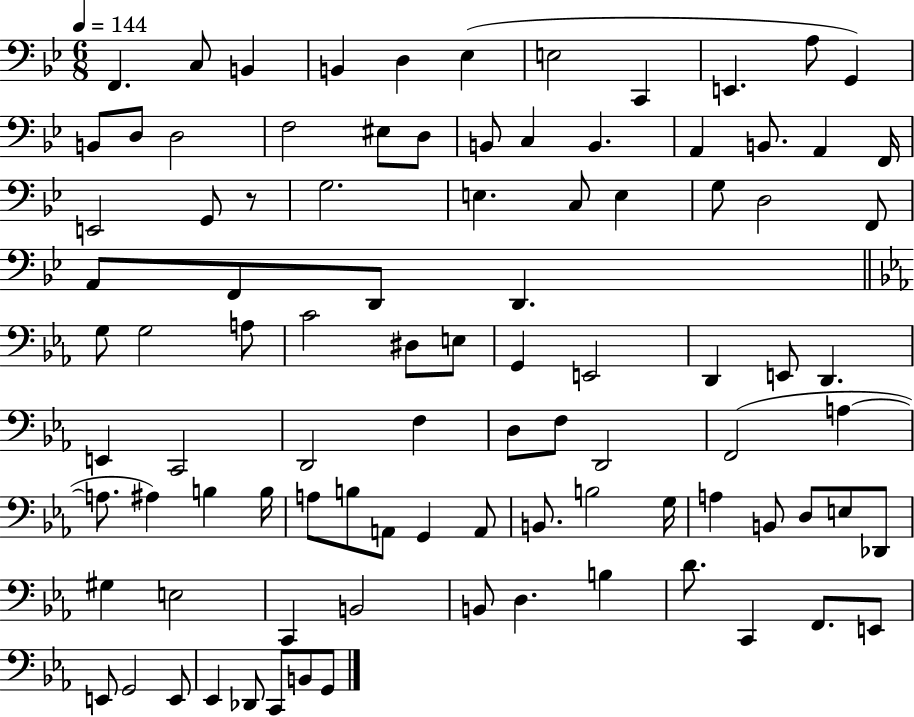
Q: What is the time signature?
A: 6/8